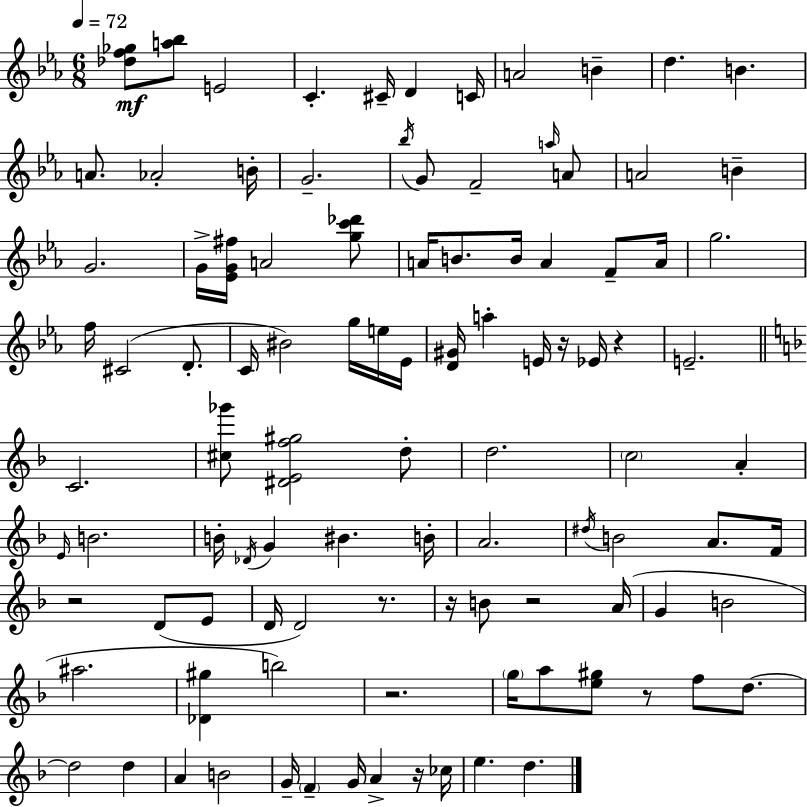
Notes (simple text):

[Db5,F5,Gb5]/e [A5,Bb5]/e E4/h C4/q. C#4/s D4/q C4/s A4/h B4/q D5/q. B4/q. A4/e. Ab4/h B4/s G4/h. {Bb5/s} G4/e F4/h {A5/s} A4/e A4/h B4/q G4/h. G4/s [Eb4,G4,F#5]/s A4/h [G5,C6,Db6]/e A4/s B4/e. B4/s A4/q F4/e A4/s G5/h. F5/s C#4/h D4/e. C4/s B#4/h G5/s E5/s Eb4/s [D4,G#4]/s A5/q E4/s R/s Eb4/s R/q E4/h. C4/h. [C#5,Gb6]/e [D#4,E4,F5,G#5]/h D5/e D5/h. C5/h A4/q {E4/s} B4/h. B4/s {Db4/s} G4/q B#4/q. B4/s A4/h. {D#5/s} B4/h A4/e. F4/s R/h D4/e E4/e D4/s D4/h R/e. R/s B4/e R/h A4/s G4/q B4/h A#5/h. [Db4,G#5]/q B5/h R/h. G5/s A5/e [E5,G#5]/e R/e F5/e D5/e. D5/h D5/q A4/q B4/h G4/s F4/q G4/s A4/q R/s Cb5/s E5/q. D5/q.